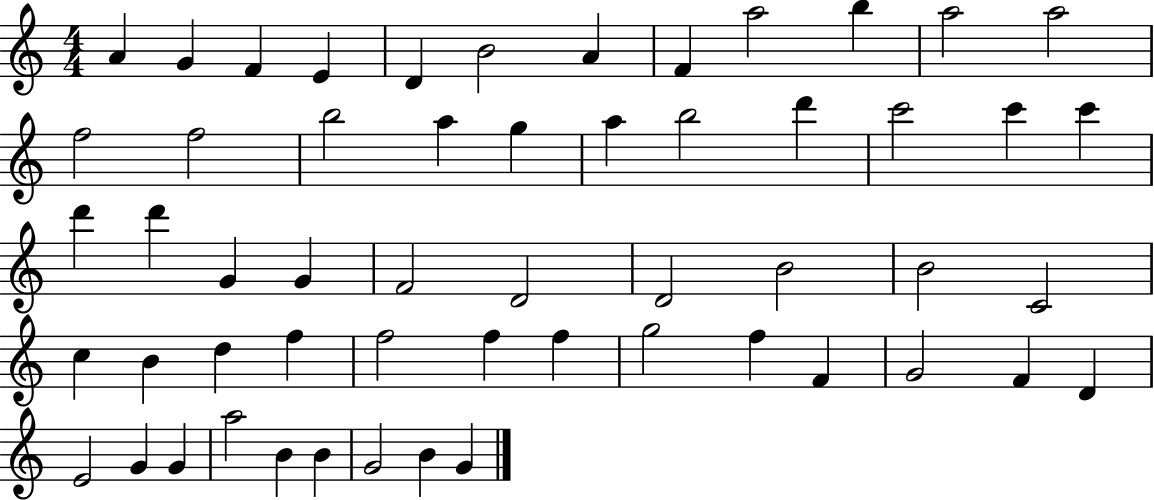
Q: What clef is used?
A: treble